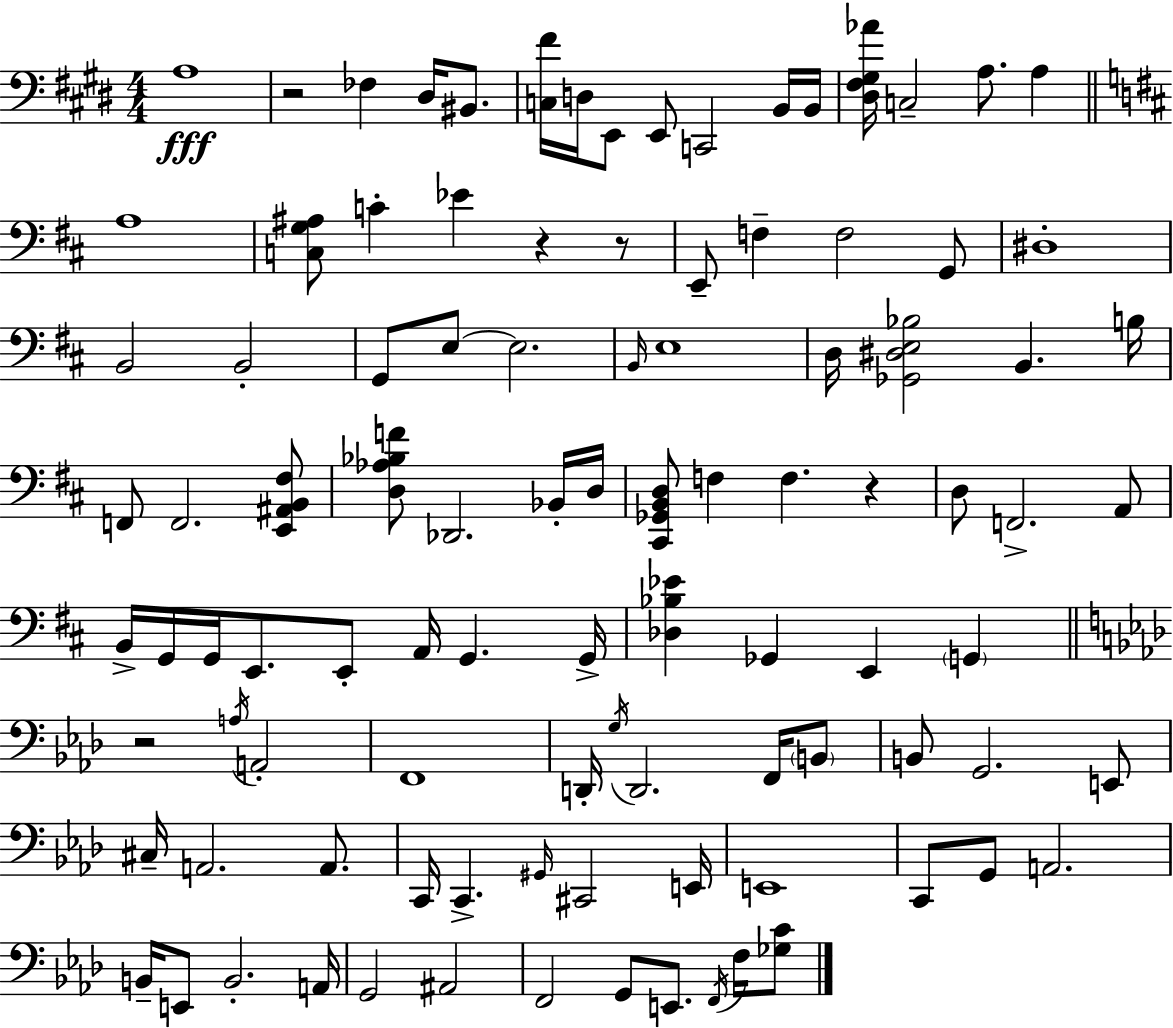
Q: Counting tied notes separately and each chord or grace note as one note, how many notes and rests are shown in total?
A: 100